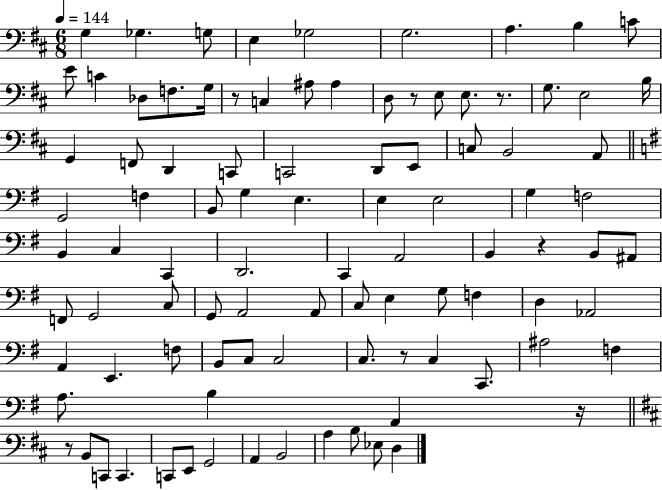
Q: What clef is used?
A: bass